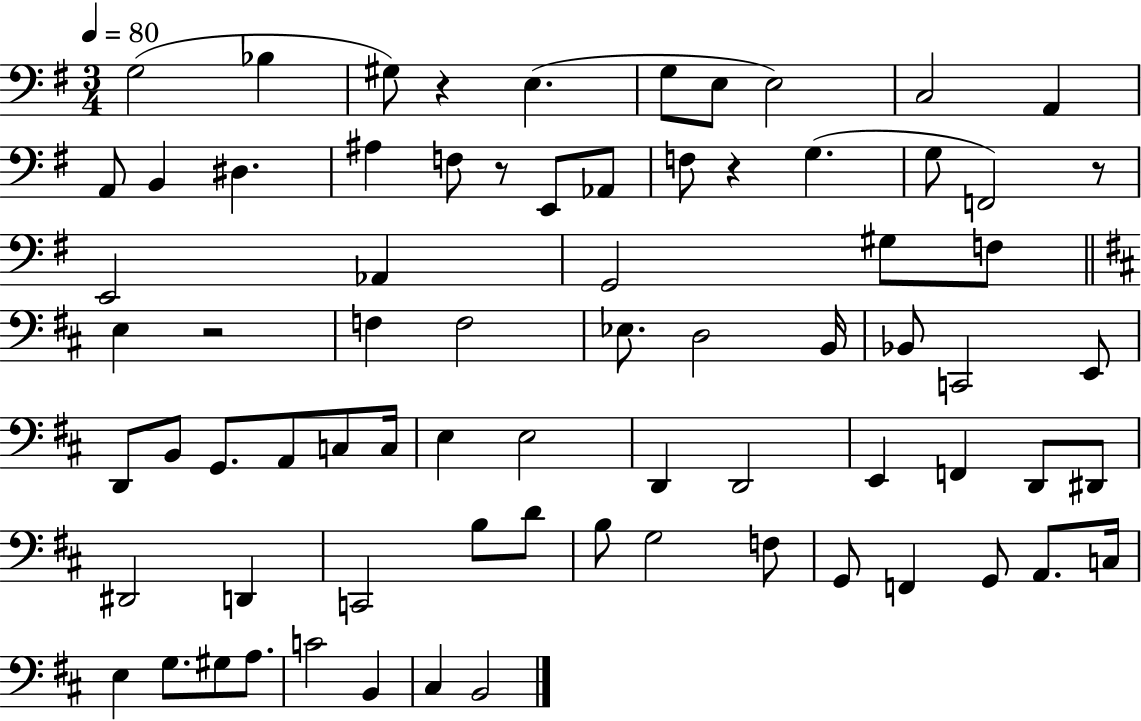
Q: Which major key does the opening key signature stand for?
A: G major